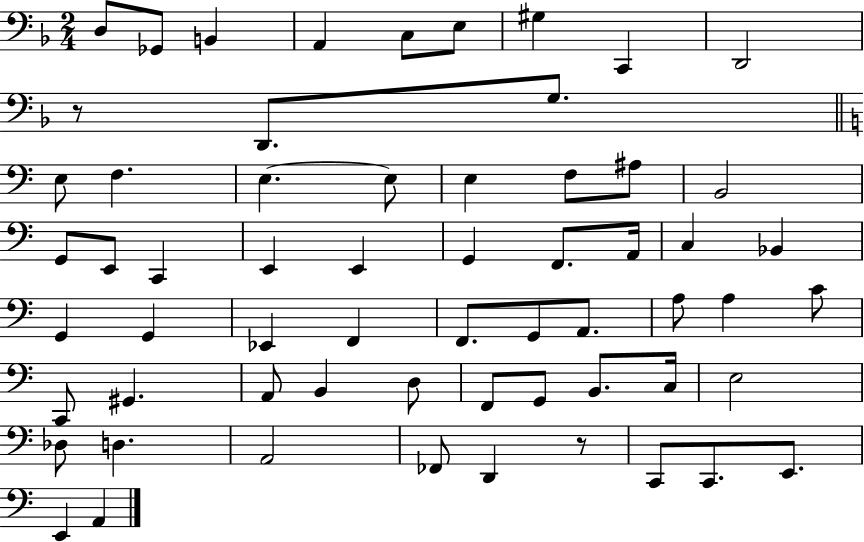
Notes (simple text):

D3/e Gb2/e B2/q A2/q C3/e E3/e G#3/q C2/q D2/h R/e D2/e. G3/e. E3/e F3/q. E3/q. E3/e E3/q F3/e A#3/e B2/h G2/e E2/e C2/q E2/q E2/q G2/q F2/e. A2/s C3/q Bb2/q G2/q G2/q Eb2/q F2/q F2/e. G2/e A2/e. A3/e A3/q C4/e C2/e G#2/q. A2/e B2/q D3/e F2/e G2/e B2/e. C3/s E3/h Db3/e D3/q. A2/h Fb2/e D2/q R/e C2/e C2/e. E2/e. E2/q A2/q